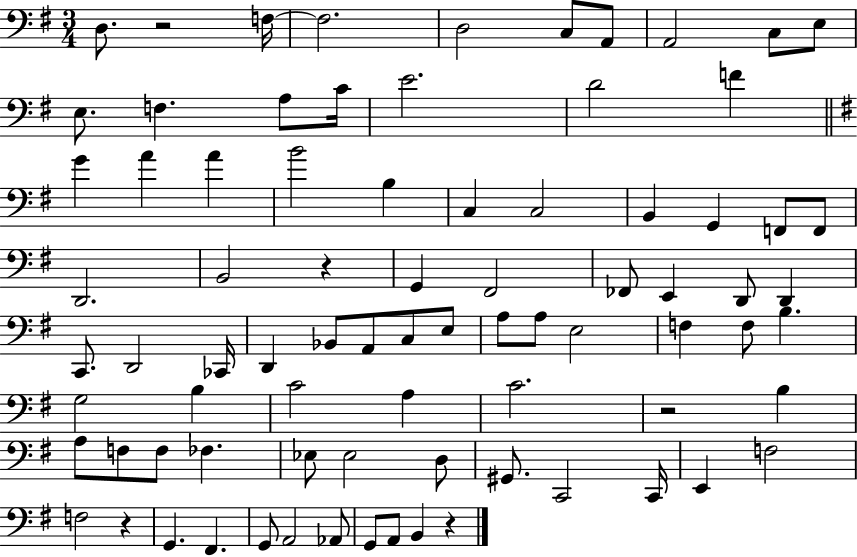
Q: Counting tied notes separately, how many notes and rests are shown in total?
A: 81